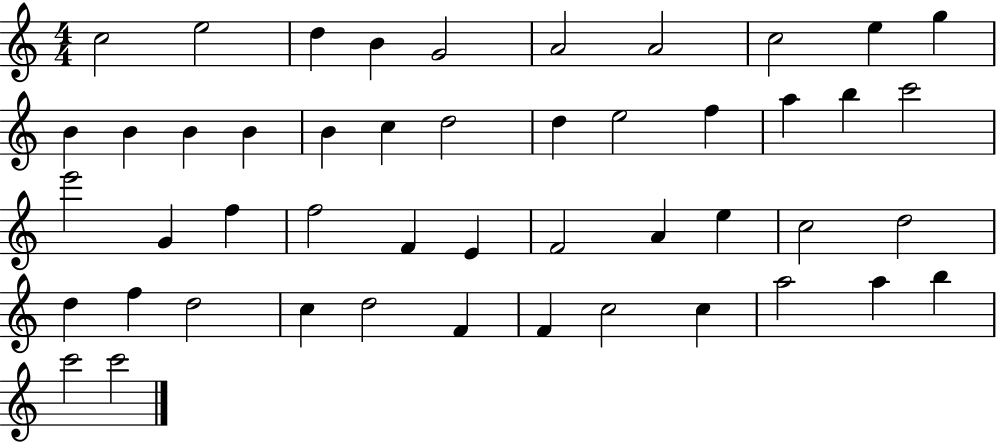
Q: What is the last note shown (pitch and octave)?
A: C6